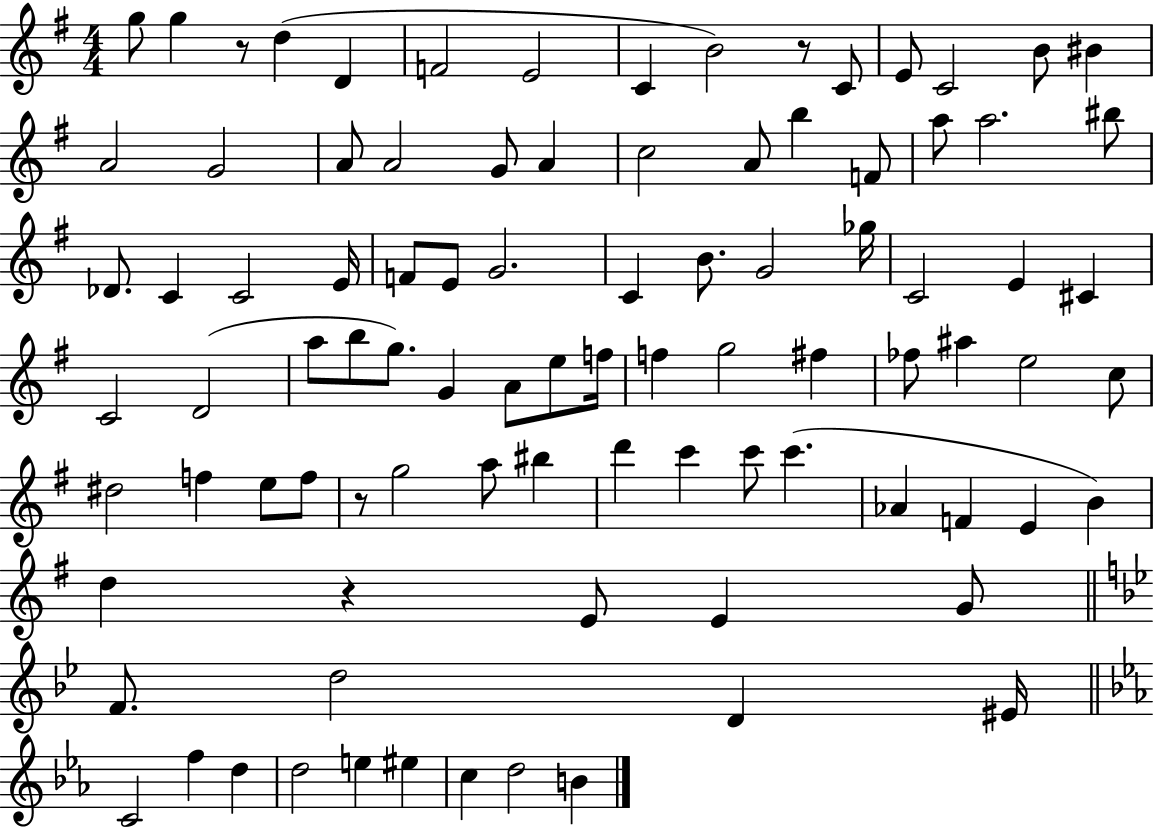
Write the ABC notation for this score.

X:1
T:
M:4/4
L:1/8
K:G
g g2 z (d2 D2 | =F4 E4 | C2 B4) z C | E C4 B ^B2 |
A4 G4 | A A4 G A2 | c4 A b2 =F | a a6 ^b |
_D3/2 C2 C4 E/2 | =F E G6 | C2 B3/2 G4 _g/2 | C4 E2 ^C2 |
C4 (D4 | a b g3/2) G2 A e =f/2 | =f2 g4 ^f2 | _f ^a2 e4 c |
^d4 =f2 e =f | z g4 a ^b2 | d'2 c'2 c' (c'3 | _A2 =F2 E2 B2) |
d2 z2 E E2 G ||
K:Bb
F3/2 d4 D2 ^E/2 ||
K:Eb
C4 f2 d2 | d4 =e2 ^e2 | c2 d4 =B2 |]